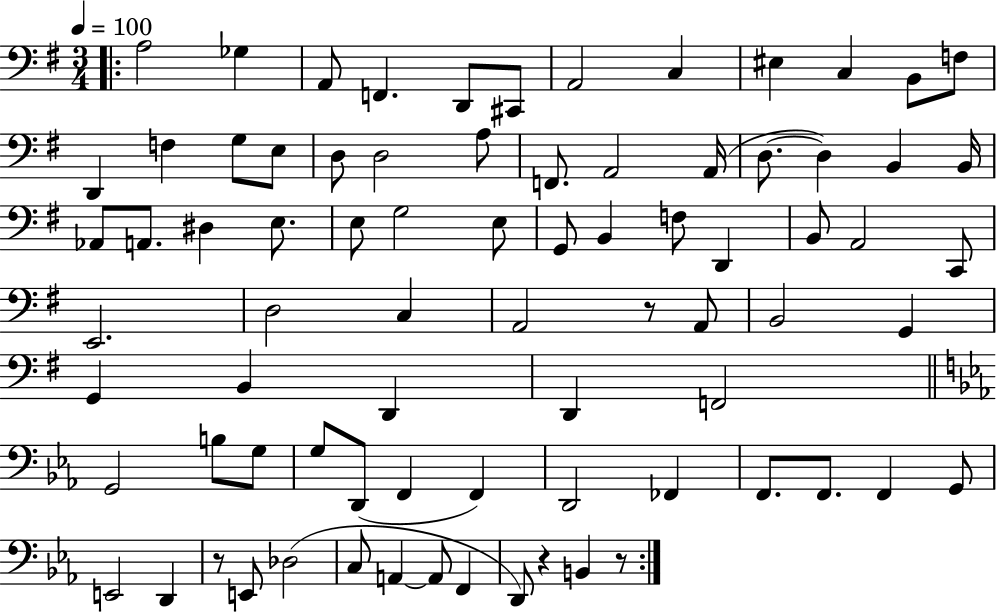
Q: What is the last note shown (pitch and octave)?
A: B2